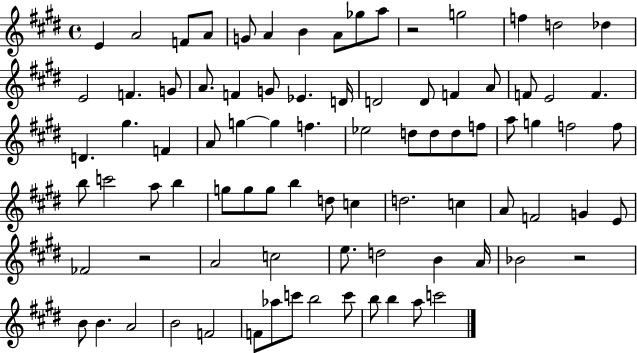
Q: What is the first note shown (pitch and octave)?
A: E4